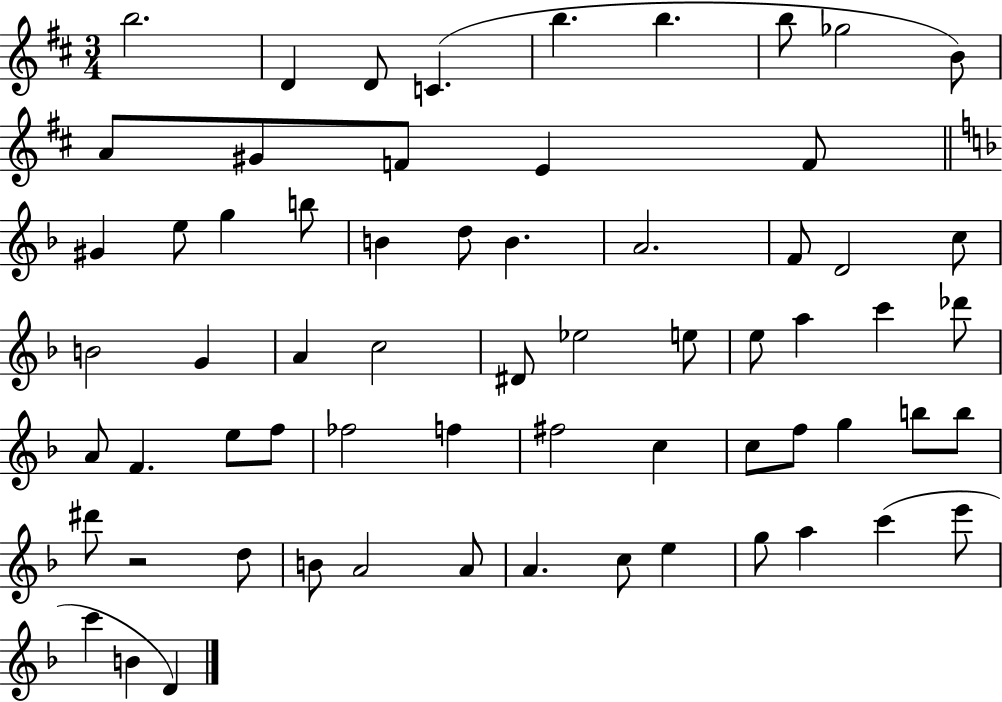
X:1
T:
M:3/4
L:1/8
K:D
b6 | D2 D (=C3 | b3 b3 | b _g4 B) |
A ^G =F E2 =F ||
K:F
^G2 e =g2 =b | =B2 d =B3 | A6 | F D4 c |
=B4 G2 | A2 c4 | ^D _e4 =e | e a2 c'2 _d' |
A F3 e f | _f4 =f2 | ^f4 c2 | c f g2 =b =b |
^d' z4 =d | =B A4 A | A3 c e2 | g a2 (c'2 e' |
c'2 =B2 D2) |]